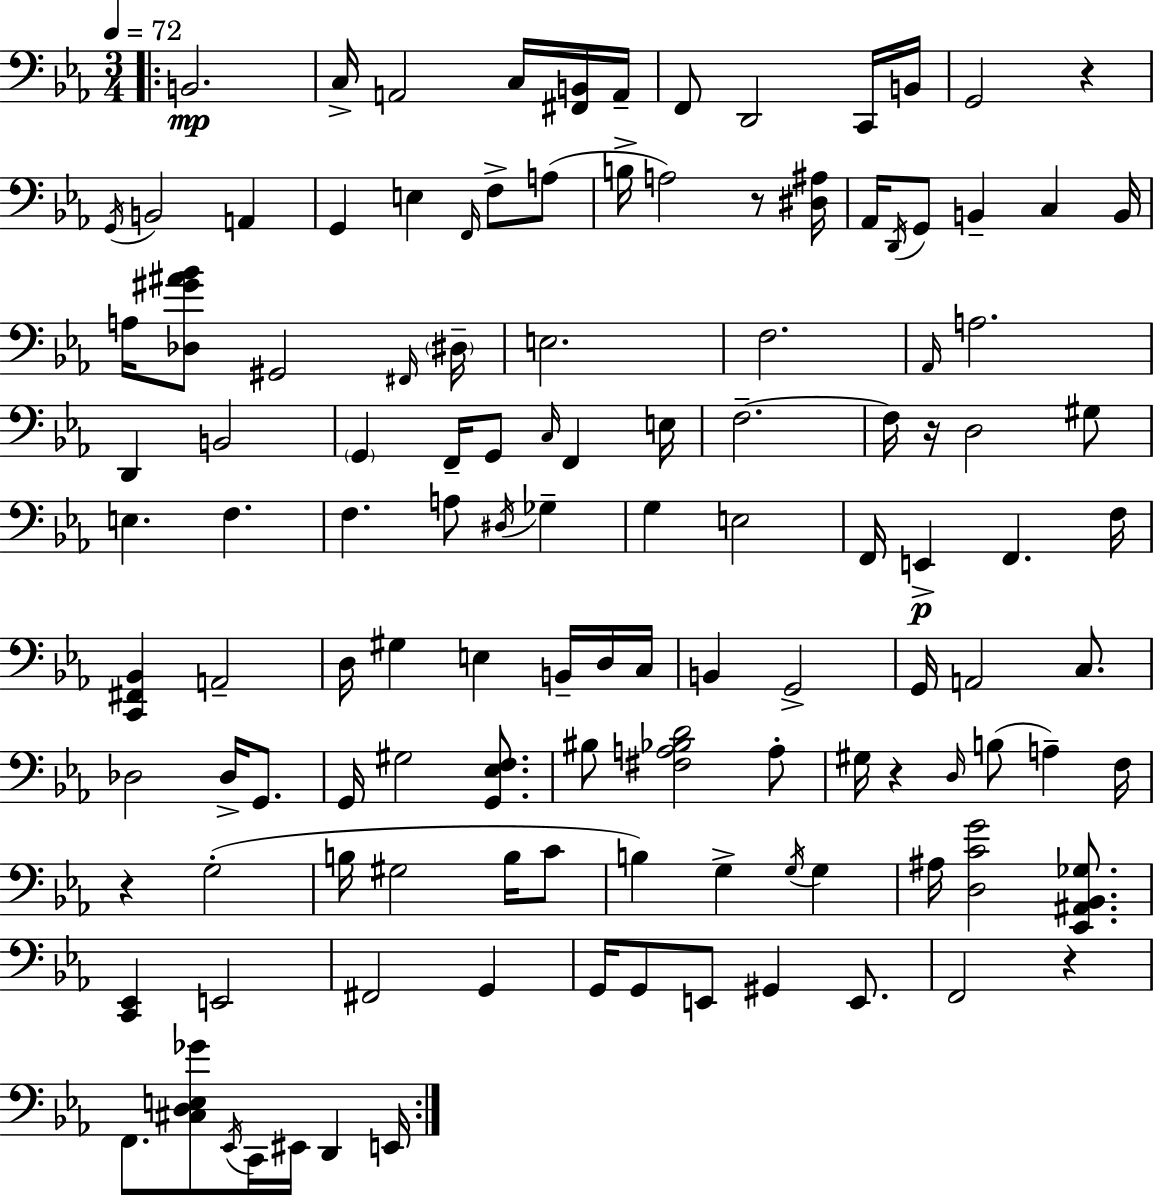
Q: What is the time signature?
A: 3/4